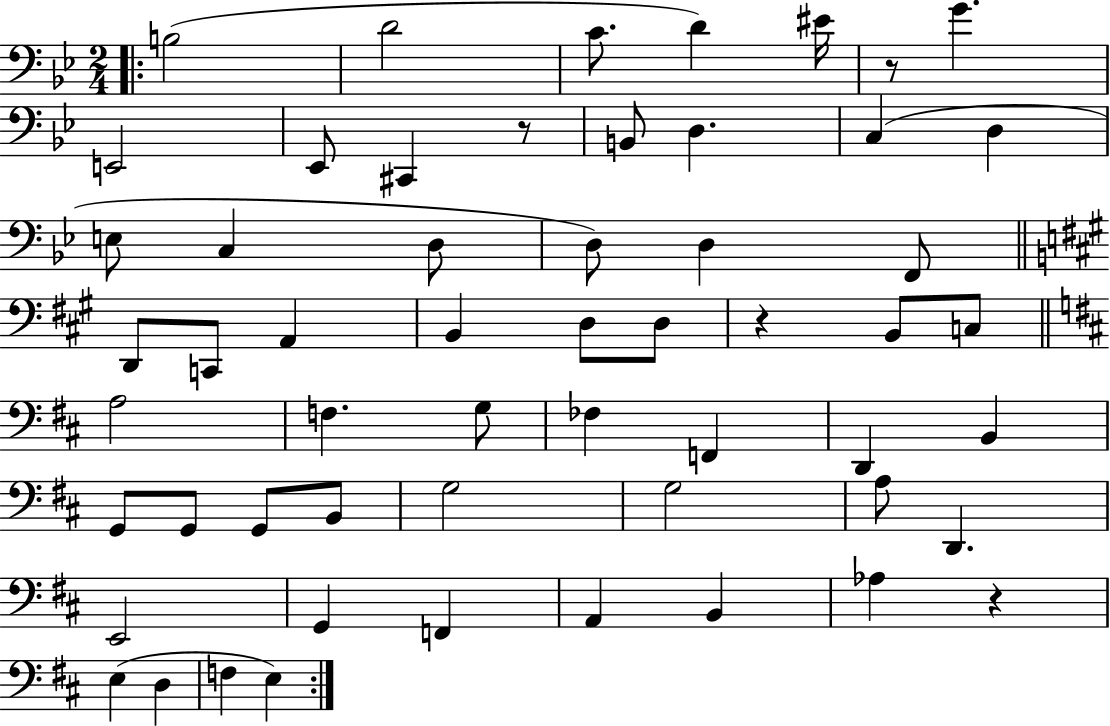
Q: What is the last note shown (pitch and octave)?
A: E3